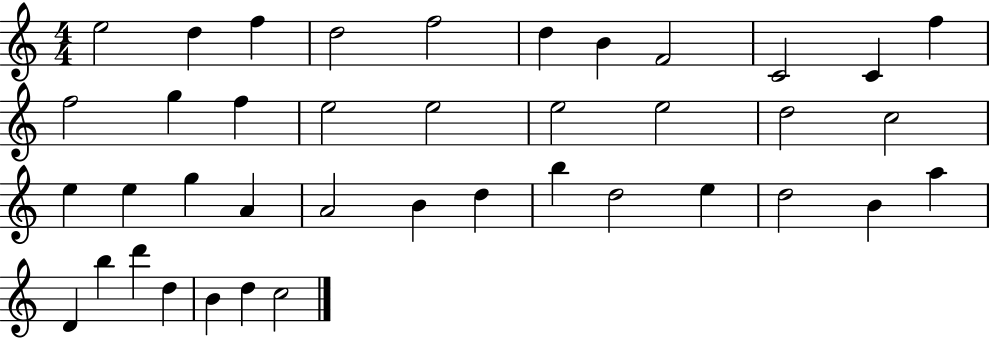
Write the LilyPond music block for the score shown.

{
  \clef treble
  \numericTimeSignature
  \time 4/4
  \key c \major
  e''2 d''4 f''4 | d''2 f''2 | d''4 b'4 f'2 | c'2 c'4 f''4 | \break f''2 g''4 f''4 | e''2 e''2 | e''2 e''2 | d''2 c''2 | \break e''4 e''4 g''4 a'4 | a'2 b'4 d''4 | b''4 d''2 e''4 | d''2 b'4 a''4 | \break d'4 b''4 d'''4 d''4 | b'4 d''4 c''2 | \bar "|."
}